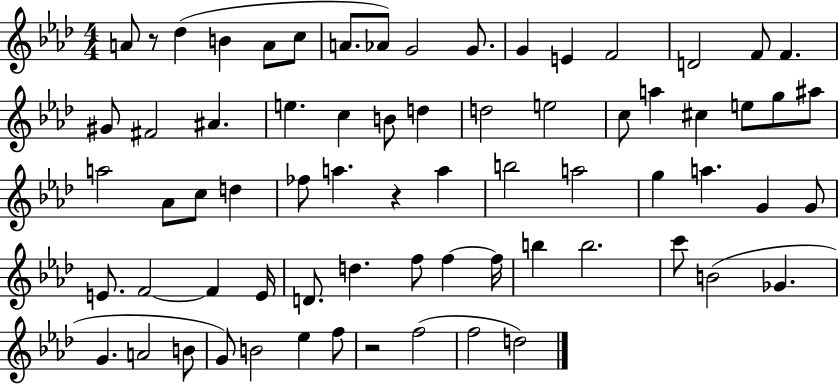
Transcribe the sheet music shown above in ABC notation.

X:1
T:
M:4/4
L:1/8
K:Ab
=A z (d2 =B2 =A c | =A3/2 _A) G4 G3/2 | G2 =E2 F4 | =D4 F F3 |
^G ^F4 ^A3 | =e3 c2 =B =d2 | =d4 =e4 | c =a2 ^c2 =e g ^a |
=a4 _A c =d2 | _f =a3 z2 =a2 | =b4 =a4 | g2 =a3 G2 G |
=E3/2 F4- F2 =E/2 | =D3/2 =d3 f f2- f/2 | =b2 =b6 | c' (=B4 _G3 |
G3 =A4 =B | G) =B4 e2 f | z4 (f4 | f4 =d4) |]